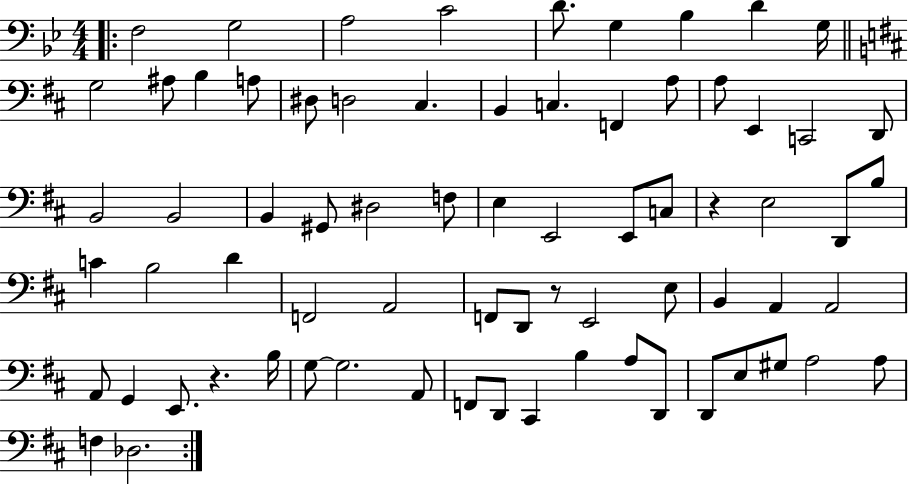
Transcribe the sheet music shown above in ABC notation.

X:1
T:
M:4/4
L:1/8
K:Bb clef=bass
|: F,4 G,4 | A,4 C4 | D3/2 G,2 B,2 D2 G,/2 ||
K:Bm clef=bass
G,4 ^A, B,2 =A, | ^D, =D,4 C,3 | B,,2 =C,3 =F,,2 A, | A, E,,2 =C,,4 D,, |
B,,4 B,,4 | B,,2 ^G,, ^D,4 =F, | E,2 E,,4 E,, =C, | z2 E,4 D,, B, |
=C2 B,4 D2 | =F,,4 A,,4 | =F,, D,, z E,,4 E, | B,,2 A,,2 A,,4 |
A,, G,,2 E,,3/2 z3 B,/2 | G,- G,6 A,, | =F,, D,, C,,2 B,2 A, D,, | D,, E, ^G, A,4 A, |
=F,2 _D,6 :|